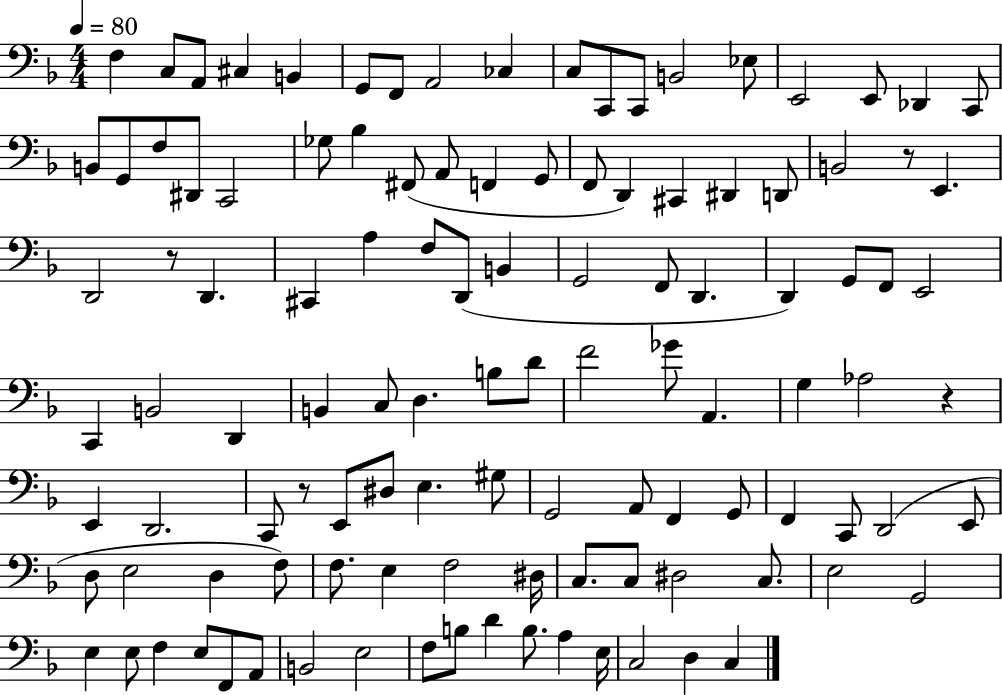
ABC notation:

X:1
T:
M:4/4
L:1/8
Q:1/4=80
K:F clef=bass
F,2 C, A,, ^C,2 =B,,2 | G,, F,, A,,4 _C,2 | C, C,, C,, =B,,4 _E, | E,,4 E,, _D,,2 C,, |
=B,, G,, F, ^D,, C,,4 | _G, B,2 (^F,, A,, =F,,2 =G,, | F,, D,,2) ^C,,2 ^D,,2 =D,, | =B,,4 z E,,3 |
D,,4 z D,,3 | ^C,,2 A,2 F, (D,, =B,,2 | G,,4 F,, D,,3 | D,,2) G,, F,, E,,4 |
C,,2 =B,,4 D,,2 | =B,,2 C, D,3 =B, D | F4 _G A,,3 | G,2 _A,4 z2 |
E,,2 D,,6 | C,, z E,, ^D, E,3 ^G, | G,,4 A,, F,,2 G,, | F,,2 C,, (D,,4 E,, |
D, E,4 D,2 F,) | F,3/2 E,2 F,4 ^D,/2 | C,3/2 C, ^D,4 C,3/2 | E,4 G,,4 |
E,2 E, F,2 E, F,, A,, | =B,,4 E,4 | F, =B, D2 =B,3/2 A,2 E,/2 | C,4 D,2 C,2 |]